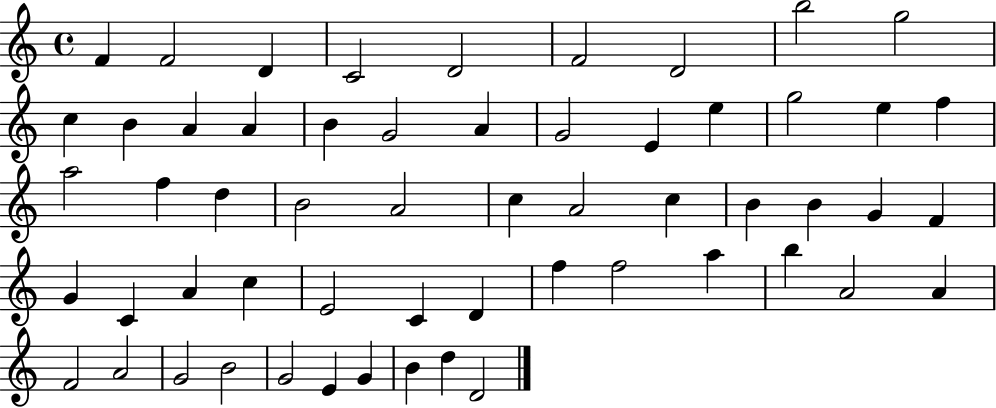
{
  \clef treble
  \time 4/4
  \defaultTimeSignature
  \key c \major
  f'4 f'2 d'4 | c'2 d'2 | f'2 d'2 | b''2 g''2 | \break c''4 b'4 a'4 a'4 | b'4 g'2 a'4 | g'2 e'4 e''4 | g''2 e''4 f''4 | \break a''2 f''4 d''4 | b'2 a'2 | c''4 a'2 c''4 | b'4 b'4 g'4 f'4 | \break g'4 c'4 a'4 c''4 | e'2 c'4 d'4 | f''4 f''2 a''4 | b''4 a'2 a'4 | \break f'2 a'2 | g'2 b'2 | g'2 e'4 g'4 | b'4 d''4 d'2 | \break \bar "|."
}